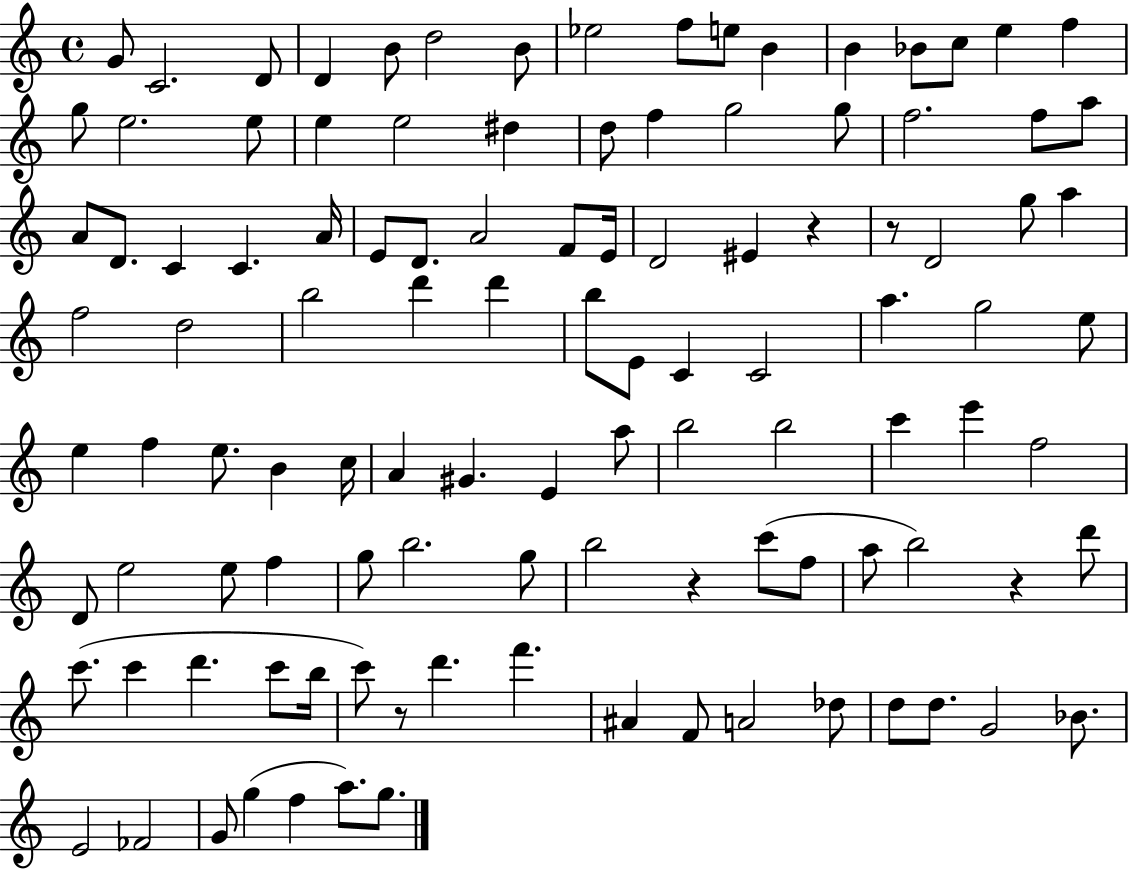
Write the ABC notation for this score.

X:1
T:
M:C
L:1/8
K:C
G C6 D | D2 B d4 B | _e4 f =e B2 | B2 _B c e2 f2 |
g e6 e | e2 e4 ^d2 | d f2 g4 g | f6 f a |
A D3/2 C2 C3 A/2 | E D3/2 A4 F E/2 | D4 ^E2 z2 | z D4 g a2 |
f4 d4 | b4 d'2 d'2 | b E C2 C4 | a3 g4 e |
e2 f2 e3/2 B2 c/2 | A2 ^G3 E2 a | b4 b4 | c'2 e'2 f4 |
D e4 e f2 | g b6 g | b4 z2 (c' f | a b4) z2 d' |
(c'3/2 c'2 d'3 c' b/2 | c') z d'3 f'3 | ^A2 F =A4 _d | d d3/2 G4 _B3/2 |
E4 _F4 | G (g2 f2 a3/2) g3/2 |]